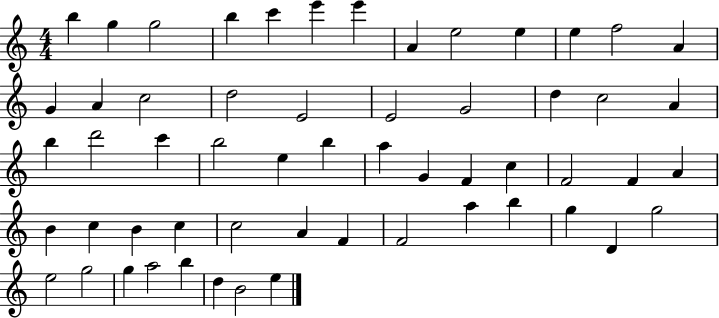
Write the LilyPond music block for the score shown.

{
  \clef treble
  \numericTimeSignature
  \time 4/4
  \key c \major
  b''4 g''4 g''2 | b''4 c'''4 e'''4 e'''4 | a'4 e''2 e''4 | e''4 f''2 a'4 | \break g'4 a'4 c''2 | d''2 e'2 | e'2 g'2 | d''4 c''2 a'4 | \break b''4 d'''2 c'''4 | b''2 e''4 b''4 | a''4 g'4 f'4 c''4 | f'2 f'4 a'4 | \break b'4 c''4 b'4 c''4 | c''2 a'4 f'4 | f'2 a''4 b''4 | g''4 d'4 g''2 | \break e''2 g''2 | g''4 a''2 b''4 | d''4 b'2 e''4 | \bar "|."
}